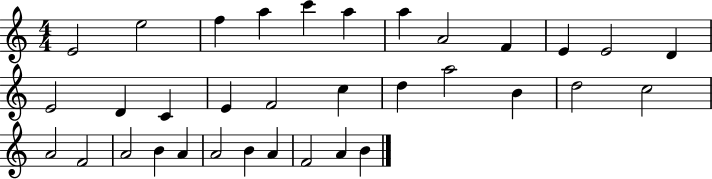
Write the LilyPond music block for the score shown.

{
  \clef treble
  \numericTimeSignature
  \time 4/4
  \key c \major
  e'2 e''2 | f''4 a''4 c'''4 a''4 | a''4 a'2 f'4 | e'4 e'2 d'4 | \break e'2 d'4 c'4 | e'4 f'2 c''4 | d''4 a''2 b'4 | d''2 c''2 | \break a'2 f'2 | a'2 b'4 a'4 | a'2 b'4 a'4 | f'2 a'4 b'4 | \break \bar "|."
}